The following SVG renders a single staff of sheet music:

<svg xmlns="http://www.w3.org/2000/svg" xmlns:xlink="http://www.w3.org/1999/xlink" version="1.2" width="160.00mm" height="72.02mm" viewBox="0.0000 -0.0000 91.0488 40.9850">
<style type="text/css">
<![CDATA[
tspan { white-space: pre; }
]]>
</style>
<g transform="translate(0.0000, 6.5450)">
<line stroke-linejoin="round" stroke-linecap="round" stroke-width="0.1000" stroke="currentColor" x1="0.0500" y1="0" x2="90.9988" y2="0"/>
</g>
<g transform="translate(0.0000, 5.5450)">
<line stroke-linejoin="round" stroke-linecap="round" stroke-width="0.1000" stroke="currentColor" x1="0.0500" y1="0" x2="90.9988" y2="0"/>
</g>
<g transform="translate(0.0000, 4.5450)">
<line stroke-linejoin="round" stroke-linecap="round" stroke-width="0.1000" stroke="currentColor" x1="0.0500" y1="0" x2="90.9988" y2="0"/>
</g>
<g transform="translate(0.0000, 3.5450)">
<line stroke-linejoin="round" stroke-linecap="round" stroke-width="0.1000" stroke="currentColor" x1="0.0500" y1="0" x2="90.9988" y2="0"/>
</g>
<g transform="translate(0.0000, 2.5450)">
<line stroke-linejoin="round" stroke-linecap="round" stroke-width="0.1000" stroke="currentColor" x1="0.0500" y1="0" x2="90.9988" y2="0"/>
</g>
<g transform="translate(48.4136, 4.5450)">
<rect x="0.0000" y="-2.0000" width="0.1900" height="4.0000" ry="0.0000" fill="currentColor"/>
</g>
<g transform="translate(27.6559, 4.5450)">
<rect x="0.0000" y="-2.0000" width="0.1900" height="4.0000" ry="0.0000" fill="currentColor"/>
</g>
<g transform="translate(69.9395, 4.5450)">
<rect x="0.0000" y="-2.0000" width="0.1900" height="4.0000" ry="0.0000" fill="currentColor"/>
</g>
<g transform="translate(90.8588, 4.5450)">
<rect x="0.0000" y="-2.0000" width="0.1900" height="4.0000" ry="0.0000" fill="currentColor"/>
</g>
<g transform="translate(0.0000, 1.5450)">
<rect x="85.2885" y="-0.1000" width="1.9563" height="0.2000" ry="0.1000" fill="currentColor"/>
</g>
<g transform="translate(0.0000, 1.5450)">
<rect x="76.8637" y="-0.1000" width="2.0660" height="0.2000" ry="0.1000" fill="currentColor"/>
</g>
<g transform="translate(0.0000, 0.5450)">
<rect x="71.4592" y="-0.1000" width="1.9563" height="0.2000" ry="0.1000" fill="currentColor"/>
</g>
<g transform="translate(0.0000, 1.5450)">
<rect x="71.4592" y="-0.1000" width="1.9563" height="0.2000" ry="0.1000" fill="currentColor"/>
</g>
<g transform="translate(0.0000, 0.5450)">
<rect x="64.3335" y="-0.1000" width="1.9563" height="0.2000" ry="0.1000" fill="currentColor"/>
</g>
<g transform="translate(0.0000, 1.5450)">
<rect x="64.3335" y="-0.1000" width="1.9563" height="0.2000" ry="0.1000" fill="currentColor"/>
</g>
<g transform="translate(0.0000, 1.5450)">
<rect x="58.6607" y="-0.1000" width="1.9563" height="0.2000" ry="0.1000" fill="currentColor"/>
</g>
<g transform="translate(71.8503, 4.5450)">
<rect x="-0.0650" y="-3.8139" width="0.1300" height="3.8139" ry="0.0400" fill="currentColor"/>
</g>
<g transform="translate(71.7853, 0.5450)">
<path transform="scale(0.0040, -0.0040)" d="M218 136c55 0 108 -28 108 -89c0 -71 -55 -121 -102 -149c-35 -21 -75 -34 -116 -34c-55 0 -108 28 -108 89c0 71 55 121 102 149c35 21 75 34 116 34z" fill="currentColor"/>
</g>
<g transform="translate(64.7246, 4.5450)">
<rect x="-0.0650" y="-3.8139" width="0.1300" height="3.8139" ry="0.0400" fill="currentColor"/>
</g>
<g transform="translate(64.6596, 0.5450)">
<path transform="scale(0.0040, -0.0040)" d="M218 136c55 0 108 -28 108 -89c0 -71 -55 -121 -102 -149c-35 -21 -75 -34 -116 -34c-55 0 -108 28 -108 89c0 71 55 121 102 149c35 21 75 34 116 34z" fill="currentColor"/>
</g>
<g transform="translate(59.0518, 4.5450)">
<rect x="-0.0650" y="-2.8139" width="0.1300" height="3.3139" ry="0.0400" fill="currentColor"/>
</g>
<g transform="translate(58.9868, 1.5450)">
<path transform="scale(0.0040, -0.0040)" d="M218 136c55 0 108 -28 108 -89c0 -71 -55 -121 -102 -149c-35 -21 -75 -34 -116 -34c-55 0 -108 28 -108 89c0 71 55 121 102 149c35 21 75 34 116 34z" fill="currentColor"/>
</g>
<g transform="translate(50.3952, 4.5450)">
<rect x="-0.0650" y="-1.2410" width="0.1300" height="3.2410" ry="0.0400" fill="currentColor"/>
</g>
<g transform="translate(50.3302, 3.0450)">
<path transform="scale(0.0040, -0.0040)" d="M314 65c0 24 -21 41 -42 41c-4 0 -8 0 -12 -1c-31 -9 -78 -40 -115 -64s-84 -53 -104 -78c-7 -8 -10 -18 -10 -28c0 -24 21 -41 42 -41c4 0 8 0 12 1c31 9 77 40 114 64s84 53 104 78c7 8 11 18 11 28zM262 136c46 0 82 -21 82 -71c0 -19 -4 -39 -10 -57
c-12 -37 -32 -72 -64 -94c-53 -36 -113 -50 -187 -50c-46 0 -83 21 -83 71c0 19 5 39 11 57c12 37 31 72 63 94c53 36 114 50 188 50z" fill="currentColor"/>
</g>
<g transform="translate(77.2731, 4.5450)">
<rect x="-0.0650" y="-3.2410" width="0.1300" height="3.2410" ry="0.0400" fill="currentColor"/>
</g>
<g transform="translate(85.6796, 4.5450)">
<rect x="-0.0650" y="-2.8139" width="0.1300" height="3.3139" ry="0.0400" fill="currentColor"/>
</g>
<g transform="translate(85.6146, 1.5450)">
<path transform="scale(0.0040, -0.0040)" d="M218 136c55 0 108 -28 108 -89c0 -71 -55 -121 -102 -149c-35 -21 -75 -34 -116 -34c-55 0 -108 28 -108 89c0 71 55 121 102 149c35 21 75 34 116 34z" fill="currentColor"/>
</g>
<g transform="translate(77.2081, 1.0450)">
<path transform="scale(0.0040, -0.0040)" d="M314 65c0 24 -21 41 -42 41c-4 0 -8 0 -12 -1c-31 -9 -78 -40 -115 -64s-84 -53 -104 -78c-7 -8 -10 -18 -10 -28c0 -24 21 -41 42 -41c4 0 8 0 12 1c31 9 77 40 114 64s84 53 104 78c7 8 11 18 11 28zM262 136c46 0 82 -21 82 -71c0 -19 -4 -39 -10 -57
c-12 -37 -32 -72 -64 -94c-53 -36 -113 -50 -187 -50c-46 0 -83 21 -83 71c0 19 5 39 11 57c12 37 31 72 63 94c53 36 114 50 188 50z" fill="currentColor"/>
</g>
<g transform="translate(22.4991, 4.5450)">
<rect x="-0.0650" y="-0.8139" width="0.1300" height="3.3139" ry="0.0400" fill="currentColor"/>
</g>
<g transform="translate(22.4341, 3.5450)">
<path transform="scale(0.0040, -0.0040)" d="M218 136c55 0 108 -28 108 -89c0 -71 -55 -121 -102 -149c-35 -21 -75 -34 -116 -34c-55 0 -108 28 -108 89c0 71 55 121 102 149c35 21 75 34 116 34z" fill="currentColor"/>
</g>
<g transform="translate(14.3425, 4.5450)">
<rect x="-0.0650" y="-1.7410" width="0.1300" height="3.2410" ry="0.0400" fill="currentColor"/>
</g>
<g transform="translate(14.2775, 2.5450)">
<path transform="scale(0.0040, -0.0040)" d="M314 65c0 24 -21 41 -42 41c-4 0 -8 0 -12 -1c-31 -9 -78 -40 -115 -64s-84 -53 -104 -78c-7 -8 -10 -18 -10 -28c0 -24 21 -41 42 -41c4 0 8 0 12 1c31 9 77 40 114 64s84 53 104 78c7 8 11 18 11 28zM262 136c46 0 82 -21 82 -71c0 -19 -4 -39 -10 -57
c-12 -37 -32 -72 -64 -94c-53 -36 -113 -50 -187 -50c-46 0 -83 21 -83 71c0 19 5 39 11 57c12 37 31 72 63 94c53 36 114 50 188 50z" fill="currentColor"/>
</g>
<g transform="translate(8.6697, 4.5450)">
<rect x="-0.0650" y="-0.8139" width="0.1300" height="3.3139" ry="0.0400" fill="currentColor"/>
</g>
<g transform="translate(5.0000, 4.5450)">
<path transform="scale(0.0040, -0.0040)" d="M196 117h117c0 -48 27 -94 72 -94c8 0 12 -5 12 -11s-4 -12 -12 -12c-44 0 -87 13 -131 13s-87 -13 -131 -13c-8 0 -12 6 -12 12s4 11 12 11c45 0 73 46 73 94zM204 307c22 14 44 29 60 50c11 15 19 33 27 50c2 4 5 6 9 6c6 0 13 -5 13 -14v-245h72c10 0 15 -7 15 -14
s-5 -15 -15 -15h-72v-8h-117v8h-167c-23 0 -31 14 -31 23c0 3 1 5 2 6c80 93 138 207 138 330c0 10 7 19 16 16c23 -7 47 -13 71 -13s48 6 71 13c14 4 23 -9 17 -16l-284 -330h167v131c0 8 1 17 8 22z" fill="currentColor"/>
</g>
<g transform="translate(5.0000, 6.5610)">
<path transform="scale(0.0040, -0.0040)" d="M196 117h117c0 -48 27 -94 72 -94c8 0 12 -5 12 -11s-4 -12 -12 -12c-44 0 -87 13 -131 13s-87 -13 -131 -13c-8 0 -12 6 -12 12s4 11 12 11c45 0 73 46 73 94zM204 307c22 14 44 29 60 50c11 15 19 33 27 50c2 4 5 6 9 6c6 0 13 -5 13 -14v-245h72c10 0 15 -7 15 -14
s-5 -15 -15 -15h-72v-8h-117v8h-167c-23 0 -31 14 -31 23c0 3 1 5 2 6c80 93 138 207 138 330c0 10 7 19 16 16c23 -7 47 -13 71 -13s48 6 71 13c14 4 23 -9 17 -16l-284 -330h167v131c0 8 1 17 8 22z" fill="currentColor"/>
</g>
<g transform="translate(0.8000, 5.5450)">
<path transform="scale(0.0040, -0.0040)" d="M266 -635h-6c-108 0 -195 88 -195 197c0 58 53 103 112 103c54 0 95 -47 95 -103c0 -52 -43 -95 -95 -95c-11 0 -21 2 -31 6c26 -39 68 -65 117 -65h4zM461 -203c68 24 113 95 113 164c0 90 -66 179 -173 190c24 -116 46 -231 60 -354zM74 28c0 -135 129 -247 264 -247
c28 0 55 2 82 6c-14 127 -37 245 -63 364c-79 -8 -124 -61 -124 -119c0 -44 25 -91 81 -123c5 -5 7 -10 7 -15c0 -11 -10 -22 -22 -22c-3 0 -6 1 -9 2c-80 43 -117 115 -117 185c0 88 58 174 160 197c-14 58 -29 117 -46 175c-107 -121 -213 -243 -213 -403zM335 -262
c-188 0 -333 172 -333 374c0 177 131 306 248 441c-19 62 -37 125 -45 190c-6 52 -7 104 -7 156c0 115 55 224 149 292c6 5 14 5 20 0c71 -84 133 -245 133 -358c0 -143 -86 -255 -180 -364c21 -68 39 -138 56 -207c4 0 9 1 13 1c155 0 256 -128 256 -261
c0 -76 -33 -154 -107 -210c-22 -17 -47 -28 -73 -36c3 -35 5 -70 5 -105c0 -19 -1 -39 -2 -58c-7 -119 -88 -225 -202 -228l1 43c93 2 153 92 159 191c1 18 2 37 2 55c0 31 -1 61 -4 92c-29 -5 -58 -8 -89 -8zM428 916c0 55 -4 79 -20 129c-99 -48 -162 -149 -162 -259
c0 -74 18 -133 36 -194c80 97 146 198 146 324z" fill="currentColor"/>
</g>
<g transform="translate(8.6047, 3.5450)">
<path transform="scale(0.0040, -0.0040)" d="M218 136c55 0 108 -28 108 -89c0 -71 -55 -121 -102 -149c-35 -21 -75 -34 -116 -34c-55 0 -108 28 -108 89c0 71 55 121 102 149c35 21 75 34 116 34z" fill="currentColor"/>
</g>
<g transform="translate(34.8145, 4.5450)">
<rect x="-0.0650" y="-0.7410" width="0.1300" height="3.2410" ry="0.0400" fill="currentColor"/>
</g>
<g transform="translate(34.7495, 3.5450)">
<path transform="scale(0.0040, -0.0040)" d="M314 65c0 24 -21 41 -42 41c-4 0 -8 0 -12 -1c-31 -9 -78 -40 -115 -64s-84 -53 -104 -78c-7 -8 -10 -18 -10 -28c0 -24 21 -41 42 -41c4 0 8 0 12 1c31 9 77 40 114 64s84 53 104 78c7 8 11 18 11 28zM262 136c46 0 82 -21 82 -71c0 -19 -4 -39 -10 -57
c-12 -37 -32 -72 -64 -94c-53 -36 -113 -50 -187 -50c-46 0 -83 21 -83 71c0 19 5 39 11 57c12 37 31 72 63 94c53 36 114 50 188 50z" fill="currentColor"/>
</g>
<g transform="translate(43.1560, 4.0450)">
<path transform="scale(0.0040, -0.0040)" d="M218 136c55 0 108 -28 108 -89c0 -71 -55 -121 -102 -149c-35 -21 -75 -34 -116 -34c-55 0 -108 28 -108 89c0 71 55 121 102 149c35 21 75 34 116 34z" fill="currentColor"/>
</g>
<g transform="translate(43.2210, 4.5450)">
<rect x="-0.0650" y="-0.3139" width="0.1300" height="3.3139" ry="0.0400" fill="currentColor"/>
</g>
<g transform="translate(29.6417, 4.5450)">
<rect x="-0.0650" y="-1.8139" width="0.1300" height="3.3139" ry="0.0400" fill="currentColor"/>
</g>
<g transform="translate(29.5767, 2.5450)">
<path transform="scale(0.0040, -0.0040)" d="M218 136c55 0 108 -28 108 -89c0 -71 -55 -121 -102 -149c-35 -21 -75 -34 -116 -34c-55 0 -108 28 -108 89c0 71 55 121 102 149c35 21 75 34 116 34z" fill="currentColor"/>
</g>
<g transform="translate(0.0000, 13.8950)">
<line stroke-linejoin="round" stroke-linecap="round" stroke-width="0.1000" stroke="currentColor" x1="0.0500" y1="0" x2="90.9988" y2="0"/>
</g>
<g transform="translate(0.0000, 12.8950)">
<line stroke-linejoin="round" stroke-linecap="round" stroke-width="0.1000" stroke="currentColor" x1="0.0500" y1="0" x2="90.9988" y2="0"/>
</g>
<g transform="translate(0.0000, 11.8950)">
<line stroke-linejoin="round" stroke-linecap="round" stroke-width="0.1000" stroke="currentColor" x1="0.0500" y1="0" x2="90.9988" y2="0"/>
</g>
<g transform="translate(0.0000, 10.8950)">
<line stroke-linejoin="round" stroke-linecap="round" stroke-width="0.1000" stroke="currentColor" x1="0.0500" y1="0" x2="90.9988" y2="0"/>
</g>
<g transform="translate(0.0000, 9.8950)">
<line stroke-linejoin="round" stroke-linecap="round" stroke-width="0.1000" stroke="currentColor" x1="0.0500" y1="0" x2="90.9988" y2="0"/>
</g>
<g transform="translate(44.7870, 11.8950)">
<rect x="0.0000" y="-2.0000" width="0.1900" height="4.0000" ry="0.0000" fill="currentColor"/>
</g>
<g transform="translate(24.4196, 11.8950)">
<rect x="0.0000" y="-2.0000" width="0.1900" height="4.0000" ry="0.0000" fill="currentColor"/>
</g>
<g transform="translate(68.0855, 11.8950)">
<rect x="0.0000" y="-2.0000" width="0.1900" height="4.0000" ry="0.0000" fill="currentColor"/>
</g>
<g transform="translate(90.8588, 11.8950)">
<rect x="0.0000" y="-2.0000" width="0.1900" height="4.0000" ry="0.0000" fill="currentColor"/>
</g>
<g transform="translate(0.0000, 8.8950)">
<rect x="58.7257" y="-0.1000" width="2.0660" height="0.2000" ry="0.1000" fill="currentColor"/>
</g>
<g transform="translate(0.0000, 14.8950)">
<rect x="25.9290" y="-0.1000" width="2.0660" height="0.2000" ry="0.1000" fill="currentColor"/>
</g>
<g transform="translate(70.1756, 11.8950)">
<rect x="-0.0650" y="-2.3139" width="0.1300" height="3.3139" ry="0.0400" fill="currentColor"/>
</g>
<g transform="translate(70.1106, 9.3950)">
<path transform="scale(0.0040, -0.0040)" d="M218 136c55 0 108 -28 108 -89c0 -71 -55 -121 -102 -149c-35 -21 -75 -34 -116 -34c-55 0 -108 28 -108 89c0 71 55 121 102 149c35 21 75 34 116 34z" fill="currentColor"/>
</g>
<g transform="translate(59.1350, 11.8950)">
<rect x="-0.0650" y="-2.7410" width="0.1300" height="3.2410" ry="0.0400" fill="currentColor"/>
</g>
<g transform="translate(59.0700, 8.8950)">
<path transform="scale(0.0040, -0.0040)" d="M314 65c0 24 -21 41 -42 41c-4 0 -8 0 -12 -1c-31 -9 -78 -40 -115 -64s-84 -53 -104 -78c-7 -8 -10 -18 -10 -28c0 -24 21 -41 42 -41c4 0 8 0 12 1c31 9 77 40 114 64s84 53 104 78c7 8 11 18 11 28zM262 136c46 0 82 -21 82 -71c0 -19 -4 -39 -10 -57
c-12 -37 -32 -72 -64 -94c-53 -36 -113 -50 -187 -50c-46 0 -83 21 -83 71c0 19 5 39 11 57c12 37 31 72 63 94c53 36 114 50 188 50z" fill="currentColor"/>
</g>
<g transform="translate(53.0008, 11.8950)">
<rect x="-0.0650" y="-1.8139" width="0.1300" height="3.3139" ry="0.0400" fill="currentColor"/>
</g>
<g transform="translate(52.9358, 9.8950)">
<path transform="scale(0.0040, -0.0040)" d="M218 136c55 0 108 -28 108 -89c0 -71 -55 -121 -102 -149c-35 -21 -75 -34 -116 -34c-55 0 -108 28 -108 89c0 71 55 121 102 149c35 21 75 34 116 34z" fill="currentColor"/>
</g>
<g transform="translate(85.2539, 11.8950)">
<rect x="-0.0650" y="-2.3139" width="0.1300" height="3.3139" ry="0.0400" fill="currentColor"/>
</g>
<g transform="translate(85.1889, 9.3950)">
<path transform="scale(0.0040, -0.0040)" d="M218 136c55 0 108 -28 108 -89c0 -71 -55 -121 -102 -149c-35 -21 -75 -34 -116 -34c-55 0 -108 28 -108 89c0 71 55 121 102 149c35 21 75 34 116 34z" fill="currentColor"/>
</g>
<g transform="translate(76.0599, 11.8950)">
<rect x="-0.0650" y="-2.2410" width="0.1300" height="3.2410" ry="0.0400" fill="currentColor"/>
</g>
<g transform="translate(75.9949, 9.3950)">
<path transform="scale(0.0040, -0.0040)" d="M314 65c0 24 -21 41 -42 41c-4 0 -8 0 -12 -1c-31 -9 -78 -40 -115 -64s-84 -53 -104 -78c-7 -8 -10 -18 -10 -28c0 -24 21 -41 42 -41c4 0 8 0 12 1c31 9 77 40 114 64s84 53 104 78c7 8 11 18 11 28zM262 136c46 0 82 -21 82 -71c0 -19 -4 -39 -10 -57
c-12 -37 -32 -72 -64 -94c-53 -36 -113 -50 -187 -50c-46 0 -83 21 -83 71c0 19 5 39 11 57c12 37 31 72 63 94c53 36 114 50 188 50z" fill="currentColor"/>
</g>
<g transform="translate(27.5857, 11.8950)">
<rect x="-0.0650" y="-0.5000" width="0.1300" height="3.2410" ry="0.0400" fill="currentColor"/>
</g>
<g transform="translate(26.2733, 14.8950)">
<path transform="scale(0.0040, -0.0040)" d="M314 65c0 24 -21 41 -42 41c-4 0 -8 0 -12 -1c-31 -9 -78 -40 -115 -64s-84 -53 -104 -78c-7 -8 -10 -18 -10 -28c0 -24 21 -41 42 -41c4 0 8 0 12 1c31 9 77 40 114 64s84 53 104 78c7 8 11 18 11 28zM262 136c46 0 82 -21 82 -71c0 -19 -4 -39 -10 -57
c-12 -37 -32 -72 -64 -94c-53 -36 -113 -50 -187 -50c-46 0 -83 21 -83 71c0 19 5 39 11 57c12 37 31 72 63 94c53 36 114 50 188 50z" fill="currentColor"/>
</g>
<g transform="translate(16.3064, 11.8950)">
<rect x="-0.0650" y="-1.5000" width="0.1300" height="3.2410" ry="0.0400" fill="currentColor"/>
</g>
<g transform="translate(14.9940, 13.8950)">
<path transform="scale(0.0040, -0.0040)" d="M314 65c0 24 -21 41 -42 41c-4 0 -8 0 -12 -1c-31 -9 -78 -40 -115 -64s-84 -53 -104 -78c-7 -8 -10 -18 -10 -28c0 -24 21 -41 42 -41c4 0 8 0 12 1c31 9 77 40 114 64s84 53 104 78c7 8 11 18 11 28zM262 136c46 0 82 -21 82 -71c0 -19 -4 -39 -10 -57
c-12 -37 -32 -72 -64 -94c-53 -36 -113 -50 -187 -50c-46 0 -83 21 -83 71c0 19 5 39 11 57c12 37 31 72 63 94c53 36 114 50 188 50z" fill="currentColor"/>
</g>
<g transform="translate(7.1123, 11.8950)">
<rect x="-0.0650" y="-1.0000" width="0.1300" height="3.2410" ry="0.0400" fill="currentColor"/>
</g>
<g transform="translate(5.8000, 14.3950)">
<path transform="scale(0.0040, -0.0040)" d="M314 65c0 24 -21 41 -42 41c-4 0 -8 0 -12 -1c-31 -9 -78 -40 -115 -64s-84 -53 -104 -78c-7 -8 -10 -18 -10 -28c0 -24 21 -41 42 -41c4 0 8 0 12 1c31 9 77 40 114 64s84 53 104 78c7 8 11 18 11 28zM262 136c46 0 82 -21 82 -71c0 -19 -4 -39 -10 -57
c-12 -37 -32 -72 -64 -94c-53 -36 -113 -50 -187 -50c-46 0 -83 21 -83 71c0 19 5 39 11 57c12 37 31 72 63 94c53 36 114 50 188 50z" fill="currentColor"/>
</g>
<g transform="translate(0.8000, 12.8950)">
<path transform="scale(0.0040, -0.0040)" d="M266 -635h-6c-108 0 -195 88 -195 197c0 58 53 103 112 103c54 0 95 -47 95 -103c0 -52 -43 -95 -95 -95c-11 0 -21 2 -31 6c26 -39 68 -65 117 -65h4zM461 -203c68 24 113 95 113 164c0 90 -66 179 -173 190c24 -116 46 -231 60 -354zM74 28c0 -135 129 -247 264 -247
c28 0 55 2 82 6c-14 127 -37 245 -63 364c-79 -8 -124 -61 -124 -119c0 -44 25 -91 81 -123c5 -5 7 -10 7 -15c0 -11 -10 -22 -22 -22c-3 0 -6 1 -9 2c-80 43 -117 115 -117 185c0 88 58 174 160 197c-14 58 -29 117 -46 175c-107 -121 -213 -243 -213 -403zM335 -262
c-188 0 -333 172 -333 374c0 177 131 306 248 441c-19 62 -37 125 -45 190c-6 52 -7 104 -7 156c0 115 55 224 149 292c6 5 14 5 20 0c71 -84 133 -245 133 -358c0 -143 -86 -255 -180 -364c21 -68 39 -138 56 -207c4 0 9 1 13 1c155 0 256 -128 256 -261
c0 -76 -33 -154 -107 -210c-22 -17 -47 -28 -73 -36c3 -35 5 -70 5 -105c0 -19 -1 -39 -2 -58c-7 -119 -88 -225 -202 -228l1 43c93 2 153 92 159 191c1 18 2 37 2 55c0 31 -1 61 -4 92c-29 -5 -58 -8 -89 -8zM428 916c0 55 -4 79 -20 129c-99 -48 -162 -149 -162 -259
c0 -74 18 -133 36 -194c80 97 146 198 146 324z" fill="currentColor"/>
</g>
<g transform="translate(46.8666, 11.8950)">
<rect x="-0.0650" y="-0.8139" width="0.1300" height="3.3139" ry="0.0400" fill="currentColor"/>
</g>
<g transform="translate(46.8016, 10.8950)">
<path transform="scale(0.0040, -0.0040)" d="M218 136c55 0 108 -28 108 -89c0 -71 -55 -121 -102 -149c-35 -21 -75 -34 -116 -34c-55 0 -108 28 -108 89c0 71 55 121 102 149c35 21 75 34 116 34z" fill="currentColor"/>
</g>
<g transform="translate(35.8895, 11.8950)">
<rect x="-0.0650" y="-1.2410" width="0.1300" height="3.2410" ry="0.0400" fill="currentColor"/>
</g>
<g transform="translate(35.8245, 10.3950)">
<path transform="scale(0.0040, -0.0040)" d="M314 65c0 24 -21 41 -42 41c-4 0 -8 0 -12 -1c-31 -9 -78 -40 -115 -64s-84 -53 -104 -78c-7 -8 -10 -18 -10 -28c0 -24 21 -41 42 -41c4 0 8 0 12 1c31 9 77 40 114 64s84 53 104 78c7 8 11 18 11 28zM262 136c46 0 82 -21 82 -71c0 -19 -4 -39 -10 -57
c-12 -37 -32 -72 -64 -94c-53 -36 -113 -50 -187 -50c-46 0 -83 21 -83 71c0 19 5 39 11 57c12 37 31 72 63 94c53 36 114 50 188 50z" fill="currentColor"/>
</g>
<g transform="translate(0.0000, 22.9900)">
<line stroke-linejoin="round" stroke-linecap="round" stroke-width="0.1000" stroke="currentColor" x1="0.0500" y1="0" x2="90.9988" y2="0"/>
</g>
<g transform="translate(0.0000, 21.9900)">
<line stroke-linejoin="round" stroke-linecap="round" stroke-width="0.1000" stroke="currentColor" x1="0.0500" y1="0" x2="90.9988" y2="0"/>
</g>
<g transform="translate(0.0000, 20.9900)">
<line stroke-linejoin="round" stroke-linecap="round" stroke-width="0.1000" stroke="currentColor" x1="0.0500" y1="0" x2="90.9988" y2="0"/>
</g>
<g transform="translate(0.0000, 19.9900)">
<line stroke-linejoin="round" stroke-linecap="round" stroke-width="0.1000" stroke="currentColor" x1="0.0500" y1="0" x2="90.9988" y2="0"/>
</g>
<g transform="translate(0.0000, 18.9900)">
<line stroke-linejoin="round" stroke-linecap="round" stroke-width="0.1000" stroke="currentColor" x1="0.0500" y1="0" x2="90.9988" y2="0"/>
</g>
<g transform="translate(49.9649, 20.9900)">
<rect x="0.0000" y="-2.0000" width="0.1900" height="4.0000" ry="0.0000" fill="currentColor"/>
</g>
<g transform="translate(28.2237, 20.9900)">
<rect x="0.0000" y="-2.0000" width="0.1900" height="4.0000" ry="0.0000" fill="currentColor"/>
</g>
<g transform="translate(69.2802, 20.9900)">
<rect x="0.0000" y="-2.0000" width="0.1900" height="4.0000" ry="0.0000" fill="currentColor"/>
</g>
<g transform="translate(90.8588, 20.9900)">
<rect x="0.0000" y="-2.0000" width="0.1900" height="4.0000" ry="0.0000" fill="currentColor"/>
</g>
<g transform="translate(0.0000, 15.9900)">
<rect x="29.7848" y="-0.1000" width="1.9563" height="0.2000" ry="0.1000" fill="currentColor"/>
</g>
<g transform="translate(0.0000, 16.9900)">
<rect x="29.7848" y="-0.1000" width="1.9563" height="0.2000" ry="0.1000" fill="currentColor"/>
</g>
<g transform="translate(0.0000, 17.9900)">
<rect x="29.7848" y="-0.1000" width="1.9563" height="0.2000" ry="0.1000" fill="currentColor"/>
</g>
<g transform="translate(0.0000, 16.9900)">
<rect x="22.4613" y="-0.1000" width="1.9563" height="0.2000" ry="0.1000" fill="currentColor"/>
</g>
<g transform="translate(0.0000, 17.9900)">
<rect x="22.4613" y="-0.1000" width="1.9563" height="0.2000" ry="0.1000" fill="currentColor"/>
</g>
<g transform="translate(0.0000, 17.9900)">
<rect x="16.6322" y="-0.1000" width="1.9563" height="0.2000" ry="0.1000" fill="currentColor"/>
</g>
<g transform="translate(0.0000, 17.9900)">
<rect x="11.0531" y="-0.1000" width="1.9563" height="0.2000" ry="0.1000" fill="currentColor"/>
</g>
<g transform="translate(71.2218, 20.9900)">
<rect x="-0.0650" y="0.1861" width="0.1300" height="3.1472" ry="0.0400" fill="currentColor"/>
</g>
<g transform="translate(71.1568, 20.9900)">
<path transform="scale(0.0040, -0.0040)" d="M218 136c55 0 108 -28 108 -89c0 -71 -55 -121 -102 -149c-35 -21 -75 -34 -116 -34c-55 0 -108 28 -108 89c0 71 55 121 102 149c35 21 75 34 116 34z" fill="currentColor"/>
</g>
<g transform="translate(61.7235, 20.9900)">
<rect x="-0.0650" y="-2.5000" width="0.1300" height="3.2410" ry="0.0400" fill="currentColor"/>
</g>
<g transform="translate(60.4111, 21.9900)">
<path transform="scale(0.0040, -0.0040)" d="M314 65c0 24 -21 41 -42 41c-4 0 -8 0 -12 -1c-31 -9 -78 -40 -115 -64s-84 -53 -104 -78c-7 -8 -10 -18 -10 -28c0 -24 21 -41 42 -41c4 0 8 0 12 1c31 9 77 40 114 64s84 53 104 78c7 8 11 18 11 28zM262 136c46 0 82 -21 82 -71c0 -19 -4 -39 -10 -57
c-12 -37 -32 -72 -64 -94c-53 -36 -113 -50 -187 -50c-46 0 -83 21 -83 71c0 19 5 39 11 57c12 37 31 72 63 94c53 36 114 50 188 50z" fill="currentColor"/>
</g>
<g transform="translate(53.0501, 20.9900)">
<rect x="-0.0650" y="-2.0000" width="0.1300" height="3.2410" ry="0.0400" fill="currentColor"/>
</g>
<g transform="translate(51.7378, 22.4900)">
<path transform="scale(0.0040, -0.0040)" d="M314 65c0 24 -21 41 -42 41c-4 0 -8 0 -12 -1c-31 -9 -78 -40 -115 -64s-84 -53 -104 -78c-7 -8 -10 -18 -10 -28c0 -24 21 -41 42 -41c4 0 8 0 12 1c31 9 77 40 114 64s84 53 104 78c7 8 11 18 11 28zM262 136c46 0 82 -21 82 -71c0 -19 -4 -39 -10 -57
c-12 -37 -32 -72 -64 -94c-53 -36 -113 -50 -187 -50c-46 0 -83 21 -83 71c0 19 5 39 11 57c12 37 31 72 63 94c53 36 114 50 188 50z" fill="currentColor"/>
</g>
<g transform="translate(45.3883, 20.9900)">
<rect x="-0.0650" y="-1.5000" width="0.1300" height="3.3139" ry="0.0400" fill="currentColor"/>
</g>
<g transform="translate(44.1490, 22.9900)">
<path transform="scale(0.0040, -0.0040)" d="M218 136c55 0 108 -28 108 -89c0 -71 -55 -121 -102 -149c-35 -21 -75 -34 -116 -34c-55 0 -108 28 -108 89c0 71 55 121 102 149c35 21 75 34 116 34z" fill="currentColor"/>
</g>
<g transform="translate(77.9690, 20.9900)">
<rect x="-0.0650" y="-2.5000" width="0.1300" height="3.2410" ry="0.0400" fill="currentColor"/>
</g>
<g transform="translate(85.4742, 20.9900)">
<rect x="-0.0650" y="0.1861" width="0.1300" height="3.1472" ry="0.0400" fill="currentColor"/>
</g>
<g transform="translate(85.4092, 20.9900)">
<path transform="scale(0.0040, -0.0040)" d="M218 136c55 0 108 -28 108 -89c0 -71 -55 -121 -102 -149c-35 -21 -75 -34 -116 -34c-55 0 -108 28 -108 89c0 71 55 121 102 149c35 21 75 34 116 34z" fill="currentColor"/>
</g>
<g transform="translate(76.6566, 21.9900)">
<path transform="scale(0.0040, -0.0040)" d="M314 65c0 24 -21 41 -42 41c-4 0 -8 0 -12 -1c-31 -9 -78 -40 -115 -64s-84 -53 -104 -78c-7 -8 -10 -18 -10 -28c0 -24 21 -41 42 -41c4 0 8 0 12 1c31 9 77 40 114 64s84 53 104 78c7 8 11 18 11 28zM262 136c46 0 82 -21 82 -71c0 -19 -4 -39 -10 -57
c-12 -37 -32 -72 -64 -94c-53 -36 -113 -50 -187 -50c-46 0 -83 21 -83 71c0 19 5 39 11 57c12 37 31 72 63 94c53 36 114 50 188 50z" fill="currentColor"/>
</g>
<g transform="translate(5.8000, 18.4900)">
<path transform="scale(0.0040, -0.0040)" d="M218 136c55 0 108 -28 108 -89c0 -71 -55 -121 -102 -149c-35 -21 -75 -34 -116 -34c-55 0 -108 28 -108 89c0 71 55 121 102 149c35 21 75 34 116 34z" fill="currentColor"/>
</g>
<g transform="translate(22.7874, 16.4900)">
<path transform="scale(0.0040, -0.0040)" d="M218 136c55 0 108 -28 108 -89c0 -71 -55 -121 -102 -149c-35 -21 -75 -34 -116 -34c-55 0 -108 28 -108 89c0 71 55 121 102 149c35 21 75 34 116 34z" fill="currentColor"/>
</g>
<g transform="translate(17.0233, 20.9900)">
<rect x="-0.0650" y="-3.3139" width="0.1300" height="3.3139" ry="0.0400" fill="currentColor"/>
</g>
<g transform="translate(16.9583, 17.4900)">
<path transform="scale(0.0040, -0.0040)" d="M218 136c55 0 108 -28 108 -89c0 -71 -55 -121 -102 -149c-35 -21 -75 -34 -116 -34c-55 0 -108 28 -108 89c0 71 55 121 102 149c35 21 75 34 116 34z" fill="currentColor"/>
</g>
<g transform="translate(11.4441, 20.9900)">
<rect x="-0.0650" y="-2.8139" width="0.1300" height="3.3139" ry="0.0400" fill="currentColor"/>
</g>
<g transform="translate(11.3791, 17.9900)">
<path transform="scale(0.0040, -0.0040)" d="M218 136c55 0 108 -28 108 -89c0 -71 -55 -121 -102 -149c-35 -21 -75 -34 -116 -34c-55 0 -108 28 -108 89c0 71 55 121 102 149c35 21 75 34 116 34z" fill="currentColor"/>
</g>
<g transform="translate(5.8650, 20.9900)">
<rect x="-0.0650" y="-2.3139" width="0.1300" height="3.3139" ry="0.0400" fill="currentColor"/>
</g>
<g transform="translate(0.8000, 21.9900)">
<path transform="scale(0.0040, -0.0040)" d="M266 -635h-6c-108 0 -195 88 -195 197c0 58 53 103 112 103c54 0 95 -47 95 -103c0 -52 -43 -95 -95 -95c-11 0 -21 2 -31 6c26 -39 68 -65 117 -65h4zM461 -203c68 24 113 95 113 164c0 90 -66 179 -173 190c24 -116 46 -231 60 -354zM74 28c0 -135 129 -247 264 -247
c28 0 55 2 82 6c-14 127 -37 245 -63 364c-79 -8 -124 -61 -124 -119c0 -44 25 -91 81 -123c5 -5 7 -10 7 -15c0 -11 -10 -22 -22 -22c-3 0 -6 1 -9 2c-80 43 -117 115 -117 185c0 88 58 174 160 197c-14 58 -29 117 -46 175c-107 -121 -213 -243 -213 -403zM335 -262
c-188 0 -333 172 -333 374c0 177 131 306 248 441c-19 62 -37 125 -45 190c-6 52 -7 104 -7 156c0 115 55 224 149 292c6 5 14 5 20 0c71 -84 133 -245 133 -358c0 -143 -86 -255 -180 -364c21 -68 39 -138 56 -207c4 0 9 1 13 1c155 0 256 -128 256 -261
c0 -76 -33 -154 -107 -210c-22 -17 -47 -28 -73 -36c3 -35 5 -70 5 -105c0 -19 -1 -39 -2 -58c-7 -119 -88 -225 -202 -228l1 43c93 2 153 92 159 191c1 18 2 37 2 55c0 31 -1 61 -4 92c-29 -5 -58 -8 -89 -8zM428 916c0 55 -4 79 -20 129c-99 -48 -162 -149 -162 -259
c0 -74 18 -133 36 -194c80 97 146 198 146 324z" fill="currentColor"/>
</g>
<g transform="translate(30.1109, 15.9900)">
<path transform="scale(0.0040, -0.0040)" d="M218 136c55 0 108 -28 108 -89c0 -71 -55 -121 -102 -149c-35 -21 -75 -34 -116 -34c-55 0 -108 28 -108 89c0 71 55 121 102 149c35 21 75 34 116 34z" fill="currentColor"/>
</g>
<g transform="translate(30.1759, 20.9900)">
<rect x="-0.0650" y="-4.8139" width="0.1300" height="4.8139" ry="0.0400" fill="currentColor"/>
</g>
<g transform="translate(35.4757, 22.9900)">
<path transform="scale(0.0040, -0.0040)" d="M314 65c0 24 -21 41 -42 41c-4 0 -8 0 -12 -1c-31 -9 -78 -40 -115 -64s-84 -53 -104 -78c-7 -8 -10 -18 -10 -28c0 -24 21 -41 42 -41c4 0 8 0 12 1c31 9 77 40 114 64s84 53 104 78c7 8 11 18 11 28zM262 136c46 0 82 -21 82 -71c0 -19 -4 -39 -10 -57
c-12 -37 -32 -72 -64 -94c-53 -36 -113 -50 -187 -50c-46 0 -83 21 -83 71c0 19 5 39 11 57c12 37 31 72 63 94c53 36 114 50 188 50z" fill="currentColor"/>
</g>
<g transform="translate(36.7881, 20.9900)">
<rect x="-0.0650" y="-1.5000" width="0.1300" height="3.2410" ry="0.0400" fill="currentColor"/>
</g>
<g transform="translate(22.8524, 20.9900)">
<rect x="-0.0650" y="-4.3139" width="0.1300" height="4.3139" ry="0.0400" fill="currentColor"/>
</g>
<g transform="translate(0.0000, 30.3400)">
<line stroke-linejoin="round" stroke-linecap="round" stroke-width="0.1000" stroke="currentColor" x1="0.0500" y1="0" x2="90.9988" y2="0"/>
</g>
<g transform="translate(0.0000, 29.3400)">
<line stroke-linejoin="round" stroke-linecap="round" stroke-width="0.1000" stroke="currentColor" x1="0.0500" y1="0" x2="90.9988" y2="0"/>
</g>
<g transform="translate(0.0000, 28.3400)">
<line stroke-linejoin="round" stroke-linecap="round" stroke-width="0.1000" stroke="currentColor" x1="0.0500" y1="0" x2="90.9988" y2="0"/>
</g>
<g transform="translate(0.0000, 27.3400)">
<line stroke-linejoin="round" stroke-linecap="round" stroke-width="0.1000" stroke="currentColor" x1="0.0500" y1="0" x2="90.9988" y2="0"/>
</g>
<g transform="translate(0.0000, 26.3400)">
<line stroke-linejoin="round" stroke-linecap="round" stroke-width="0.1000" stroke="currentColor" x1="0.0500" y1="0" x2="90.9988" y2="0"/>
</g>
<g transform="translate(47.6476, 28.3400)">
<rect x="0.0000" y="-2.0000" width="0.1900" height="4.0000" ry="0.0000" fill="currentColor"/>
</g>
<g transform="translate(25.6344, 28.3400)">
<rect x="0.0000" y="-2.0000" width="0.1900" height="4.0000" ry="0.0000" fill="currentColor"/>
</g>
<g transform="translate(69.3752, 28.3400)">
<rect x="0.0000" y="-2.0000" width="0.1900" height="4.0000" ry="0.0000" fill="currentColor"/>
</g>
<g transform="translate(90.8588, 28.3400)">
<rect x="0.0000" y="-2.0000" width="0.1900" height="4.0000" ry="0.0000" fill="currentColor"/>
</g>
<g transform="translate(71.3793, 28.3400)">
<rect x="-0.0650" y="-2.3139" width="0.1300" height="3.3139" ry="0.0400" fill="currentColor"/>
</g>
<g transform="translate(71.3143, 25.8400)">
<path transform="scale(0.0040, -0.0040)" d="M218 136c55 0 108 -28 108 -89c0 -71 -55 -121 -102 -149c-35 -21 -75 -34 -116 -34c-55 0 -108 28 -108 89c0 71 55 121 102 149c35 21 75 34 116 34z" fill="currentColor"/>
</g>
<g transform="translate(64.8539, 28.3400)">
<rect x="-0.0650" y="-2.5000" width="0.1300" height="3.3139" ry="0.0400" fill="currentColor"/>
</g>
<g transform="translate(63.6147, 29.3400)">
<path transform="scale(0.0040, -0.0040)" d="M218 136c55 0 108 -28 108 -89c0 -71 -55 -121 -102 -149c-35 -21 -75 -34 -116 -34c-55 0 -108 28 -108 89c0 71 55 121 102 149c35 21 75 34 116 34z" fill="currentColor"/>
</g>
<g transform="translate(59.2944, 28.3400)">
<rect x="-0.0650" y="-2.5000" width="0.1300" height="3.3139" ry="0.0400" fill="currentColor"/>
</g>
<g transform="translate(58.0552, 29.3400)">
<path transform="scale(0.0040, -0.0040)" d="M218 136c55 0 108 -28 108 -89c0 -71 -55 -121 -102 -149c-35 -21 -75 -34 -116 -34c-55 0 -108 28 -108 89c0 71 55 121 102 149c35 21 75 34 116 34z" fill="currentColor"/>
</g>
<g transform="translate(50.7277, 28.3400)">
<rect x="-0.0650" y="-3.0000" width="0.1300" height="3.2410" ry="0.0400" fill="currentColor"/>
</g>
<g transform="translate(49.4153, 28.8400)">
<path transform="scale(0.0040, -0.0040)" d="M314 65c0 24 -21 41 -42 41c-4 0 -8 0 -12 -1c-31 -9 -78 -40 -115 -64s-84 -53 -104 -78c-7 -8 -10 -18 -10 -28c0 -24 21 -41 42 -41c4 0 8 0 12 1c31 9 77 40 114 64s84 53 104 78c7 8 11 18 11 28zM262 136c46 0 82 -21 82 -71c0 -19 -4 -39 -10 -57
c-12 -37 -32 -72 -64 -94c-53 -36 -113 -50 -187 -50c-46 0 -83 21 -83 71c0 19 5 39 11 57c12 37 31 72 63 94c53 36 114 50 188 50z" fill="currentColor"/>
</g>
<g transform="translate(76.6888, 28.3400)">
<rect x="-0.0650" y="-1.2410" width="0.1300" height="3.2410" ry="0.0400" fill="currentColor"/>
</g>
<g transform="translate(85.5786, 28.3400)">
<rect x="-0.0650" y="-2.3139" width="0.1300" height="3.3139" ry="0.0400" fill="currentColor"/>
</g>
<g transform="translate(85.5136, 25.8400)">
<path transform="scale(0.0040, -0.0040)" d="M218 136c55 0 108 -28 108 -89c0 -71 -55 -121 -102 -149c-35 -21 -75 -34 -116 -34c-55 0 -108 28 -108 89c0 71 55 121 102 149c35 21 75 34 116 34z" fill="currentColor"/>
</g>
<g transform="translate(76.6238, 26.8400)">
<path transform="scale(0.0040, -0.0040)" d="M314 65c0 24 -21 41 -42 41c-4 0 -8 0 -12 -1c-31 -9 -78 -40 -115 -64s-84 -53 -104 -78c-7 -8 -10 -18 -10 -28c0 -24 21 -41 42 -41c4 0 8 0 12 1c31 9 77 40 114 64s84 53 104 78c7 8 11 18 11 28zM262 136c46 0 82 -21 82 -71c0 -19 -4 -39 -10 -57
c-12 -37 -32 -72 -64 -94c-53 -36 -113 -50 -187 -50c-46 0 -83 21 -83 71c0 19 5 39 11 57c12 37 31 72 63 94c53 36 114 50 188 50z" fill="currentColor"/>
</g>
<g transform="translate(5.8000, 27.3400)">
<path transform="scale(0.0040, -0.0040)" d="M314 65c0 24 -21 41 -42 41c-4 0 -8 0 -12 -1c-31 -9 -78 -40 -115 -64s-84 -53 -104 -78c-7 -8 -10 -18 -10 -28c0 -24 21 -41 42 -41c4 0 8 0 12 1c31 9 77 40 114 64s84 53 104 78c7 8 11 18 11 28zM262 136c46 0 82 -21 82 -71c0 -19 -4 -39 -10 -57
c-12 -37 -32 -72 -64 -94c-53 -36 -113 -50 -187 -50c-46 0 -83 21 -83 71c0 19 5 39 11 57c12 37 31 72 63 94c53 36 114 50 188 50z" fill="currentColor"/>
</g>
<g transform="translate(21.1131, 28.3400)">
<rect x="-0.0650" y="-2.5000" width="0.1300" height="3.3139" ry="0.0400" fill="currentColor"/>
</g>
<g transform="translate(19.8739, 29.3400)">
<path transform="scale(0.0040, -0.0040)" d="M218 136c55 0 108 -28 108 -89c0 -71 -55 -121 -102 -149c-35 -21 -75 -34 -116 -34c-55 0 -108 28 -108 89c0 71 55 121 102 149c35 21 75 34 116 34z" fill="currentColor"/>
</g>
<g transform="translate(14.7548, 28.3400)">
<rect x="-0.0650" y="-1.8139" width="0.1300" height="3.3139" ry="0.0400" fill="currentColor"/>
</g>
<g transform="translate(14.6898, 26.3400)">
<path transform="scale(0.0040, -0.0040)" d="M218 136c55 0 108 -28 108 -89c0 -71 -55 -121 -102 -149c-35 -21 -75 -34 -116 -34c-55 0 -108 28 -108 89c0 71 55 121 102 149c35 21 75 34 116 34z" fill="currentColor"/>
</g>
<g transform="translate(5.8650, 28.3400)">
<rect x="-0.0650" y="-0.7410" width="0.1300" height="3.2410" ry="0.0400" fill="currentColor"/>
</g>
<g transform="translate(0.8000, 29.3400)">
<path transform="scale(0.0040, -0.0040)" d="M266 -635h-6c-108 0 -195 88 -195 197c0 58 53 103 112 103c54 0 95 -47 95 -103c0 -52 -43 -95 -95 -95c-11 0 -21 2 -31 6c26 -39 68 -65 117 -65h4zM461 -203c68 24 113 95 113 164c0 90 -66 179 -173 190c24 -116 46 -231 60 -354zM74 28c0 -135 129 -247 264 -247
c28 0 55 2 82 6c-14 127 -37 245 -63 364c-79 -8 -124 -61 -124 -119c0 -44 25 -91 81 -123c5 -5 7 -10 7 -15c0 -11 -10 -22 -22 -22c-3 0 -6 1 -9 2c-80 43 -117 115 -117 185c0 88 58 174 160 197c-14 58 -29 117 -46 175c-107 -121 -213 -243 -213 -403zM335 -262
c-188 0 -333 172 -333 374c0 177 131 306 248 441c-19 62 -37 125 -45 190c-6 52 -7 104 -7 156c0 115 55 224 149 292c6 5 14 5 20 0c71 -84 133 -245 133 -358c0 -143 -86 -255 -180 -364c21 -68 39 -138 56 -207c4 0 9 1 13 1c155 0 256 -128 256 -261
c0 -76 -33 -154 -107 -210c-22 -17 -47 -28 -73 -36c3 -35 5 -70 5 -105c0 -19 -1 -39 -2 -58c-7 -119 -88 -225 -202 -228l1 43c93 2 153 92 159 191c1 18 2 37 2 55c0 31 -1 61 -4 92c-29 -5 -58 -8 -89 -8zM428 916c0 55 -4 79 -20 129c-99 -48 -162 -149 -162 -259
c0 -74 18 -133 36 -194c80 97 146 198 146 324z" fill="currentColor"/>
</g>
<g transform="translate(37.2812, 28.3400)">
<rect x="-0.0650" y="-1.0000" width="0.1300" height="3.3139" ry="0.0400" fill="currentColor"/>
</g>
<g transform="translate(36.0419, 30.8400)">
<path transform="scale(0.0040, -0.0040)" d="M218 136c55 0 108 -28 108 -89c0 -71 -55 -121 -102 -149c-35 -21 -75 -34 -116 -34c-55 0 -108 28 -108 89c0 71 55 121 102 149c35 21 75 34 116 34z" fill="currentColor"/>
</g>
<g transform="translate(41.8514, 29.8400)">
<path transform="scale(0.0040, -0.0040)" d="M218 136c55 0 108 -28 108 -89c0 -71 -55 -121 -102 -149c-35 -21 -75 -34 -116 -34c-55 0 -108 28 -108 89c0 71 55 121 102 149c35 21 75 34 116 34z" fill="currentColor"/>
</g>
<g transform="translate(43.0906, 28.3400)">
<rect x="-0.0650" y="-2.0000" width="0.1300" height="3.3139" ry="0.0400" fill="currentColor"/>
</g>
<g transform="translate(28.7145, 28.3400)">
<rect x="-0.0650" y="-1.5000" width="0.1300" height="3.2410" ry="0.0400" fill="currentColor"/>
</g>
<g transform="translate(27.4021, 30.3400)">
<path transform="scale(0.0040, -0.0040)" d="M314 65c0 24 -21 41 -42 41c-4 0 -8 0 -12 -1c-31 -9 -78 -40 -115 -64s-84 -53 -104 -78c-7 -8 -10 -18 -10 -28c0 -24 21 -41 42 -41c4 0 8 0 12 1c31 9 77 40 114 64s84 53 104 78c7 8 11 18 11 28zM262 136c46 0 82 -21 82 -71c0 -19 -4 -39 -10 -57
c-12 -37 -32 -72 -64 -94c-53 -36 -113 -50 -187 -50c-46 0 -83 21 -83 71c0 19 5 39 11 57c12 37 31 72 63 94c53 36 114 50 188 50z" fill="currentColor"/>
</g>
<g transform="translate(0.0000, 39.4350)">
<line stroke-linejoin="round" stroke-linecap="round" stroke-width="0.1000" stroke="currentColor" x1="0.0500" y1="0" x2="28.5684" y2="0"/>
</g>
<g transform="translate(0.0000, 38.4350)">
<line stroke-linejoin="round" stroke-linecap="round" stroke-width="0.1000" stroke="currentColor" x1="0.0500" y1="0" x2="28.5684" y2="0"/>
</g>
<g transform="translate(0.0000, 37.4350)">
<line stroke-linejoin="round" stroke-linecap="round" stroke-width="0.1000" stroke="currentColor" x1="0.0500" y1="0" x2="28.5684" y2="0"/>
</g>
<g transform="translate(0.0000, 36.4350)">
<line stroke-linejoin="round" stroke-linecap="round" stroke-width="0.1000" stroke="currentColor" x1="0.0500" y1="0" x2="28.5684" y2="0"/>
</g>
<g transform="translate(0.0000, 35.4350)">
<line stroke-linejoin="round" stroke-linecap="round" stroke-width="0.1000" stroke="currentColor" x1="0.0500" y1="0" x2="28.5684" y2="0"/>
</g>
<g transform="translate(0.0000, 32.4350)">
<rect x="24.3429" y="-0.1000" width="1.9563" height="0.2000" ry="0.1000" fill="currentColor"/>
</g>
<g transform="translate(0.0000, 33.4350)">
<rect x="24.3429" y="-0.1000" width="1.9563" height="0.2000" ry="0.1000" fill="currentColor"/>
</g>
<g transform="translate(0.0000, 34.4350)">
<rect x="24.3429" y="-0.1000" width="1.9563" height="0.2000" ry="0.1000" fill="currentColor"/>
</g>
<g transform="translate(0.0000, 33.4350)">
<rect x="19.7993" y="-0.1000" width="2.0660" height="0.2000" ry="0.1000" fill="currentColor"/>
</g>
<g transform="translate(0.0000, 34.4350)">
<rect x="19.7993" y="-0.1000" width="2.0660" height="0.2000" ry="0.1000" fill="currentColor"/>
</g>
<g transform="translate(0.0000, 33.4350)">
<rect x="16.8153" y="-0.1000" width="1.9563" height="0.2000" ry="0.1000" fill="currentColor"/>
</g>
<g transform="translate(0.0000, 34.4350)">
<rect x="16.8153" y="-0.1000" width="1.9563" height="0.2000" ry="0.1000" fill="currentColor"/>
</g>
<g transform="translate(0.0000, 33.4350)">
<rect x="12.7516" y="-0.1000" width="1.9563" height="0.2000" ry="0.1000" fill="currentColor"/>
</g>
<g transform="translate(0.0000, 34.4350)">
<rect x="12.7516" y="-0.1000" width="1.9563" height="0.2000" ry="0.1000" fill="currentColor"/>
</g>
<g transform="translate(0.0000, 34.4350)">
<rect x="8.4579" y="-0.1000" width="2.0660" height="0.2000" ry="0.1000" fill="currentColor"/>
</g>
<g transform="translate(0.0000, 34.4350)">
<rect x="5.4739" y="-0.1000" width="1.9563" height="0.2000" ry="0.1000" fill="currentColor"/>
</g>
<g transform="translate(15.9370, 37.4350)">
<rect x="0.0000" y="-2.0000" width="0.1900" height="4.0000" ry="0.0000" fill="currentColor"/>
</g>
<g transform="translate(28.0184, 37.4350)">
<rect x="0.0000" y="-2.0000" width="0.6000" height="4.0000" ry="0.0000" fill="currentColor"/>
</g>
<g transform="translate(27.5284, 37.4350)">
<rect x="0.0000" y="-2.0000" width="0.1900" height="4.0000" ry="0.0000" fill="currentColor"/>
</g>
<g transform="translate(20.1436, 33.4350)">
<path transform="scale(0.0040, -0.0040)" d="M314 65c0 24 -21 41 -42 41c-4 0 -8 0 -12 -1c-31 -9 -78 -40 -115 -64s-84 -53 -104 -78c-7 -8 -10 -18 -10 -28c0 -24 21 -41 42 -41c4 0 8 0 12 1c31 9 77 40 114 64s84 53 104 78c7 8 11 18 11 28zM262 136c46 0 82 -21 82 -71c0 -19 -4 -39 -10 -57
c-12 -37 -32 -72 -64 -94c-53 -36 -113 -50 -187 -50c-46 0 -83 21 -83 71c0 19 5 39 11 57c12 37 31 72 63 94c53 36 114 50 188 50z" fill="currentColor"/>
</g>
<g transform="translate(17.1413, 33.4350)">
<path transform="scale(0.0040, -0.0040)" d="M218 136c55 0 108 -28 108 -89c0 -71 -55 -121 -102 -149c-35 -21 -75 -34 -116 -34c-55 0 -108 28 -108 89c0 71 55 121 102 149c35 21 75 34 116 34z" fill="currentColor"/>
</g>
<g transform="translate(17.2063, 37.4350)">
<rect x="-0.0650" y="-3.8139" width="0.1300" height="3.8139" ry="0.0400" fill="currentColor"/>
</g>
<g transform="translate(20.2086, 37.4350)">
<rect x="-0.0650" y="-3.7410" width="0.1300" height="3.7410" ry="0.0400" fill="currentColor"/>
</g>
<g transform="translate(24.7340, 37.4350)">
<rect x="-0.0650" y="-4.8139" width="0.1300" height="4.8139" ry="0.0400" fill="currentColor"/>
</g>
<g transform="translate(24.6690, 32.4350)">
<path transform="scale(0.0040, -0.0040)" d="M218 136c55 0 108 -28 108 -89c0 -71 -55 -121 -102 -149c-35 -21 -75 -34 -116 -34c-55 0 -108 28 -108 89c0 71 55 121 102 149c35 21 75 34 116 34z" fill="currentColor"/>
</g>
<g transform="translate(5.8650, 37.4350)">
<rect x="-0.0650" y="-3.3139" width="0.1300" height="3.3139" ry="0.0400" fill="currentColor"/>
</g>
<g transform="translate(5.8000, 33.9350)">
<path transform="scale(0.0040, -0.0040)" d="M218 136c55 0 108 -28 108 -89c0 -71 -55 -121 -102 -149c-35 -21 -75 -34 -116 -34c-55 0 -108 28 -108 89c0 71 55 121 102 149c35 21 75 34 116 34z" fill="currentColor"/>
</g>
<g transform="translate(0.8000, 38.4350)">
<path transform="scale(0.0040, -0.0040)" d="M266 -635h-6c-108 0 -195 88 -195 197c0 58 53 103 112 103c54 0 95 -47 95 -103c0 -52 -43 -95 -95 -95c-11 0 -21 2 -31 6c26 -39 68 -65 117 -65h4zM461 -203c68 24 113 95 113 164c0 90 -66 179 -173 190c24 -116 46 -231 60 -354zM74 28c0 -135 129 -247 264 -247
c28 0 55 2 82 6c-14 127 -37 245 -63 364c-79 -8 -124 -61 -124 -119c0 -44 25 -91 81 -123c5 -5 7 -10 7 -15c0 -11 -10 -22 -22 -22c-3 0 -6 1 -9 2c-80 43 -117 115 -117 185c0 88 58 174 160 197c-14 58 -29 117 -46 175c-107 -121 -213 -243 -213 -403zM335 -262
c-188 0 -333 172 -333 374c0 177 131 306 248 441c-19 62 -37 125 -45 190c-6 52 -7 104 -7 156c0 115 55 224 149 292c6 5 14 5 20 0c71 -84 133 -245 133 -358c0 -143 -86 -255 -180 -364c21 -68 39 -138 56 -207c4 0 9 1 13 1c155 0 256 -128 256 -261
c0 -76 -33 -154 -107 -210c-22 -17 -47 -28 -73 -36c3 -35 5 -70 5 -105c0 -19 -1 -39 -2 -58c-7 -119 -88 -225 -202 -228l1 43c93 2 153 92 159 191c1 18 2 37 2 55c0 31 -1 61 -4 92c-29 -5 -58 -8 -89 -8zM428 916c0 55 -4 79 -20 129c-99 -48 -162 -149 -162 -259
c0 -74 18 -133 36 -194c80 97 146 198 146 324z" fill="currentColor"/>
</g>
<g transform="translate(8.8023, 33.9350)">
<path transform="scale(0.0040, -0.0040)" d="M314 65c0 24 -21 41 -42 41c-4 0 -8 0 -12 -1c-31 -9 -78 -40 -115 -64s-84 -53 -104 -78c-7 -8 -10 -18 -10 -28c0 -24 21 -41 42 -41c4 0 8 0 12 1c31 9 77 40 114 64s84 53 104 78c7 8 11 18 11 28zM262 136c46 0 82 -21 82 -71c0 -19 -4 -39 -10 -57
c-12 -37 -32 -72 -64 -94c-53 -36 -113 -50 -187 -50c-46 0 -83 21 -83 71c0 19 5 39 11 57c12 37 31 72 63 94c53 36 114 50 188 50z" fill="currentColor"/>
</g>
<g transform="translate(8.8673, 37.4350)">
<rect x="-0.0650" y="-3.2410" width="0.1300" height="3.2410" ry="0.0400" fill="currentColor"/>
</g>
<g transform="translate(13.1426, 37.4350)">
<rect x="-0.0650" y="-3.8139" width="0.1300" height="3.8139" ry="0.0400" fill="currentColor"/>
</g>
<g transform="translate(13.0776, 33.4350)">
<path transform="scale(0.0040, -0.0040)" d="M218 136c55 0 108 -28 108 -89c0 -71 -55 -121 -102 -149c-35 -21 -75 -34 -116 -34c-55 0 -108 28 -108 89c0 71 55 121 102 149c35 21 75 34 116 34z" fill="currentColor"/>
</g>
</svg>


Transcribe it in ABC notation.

X:1
T:
M:4/4
L:1/8
K:C
d2 f4 d2 | f2 d4 c2 | e4 a2 c'2 | c'2 b4 a2 |
D4 E4 | C4 e4 | d2 f2 a4 | g2 g4 g2 |
g2 a2 b2 d'2 | e'2 E4 E2 | F4 G4 | B2 G4 B2 |
d4 f2 G2 | E4 D2 F2 | A4 G2 G2 | g2 e4 g2 |
b2 b4 c'2 | c'2 c'4 e'2 |]